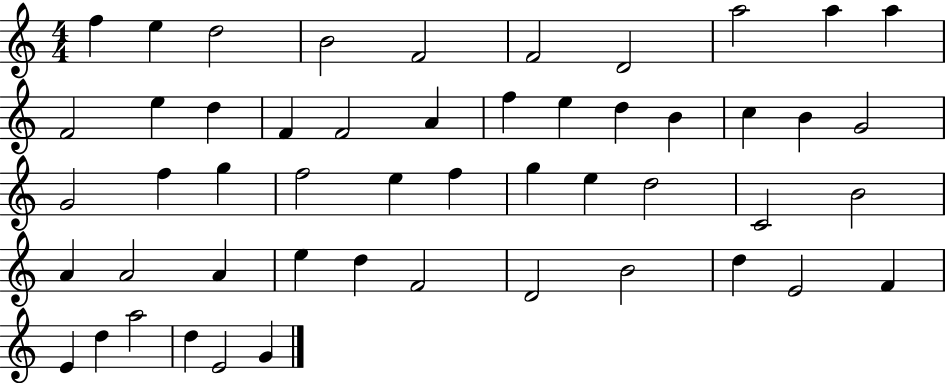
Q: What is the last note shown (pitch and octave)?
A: G4